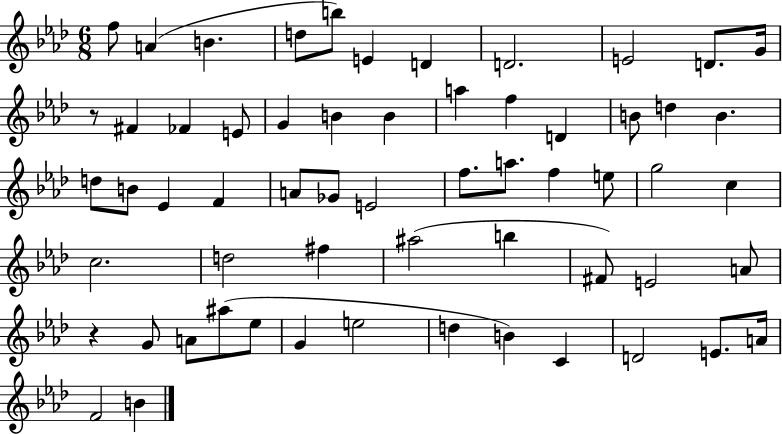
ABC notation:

X:1
T:
M:6/8
L:1/8
K:Ab
f (=A2 =B3 | =d =b) =E2 =D2 | =D6 | =E4 =D3/2 G/2 |
z ^F2 _F2 =E | G2 =B2 =B2 | =a2 f2 =D2 | =B =d2 =B3 |
=d =B E2 F2 | =A _G =E4 | f3/2 =a3/2 f2 =e | g4 c2 |
c6 | =d4 ^f2 | (^a4 =b2 | ^F) =E4 =A |
z2 G =A (^a e | G2 =e4 | =d2 =B2) C2 | =D4 =E3/2 =A/2 |
F4 =B2 |]